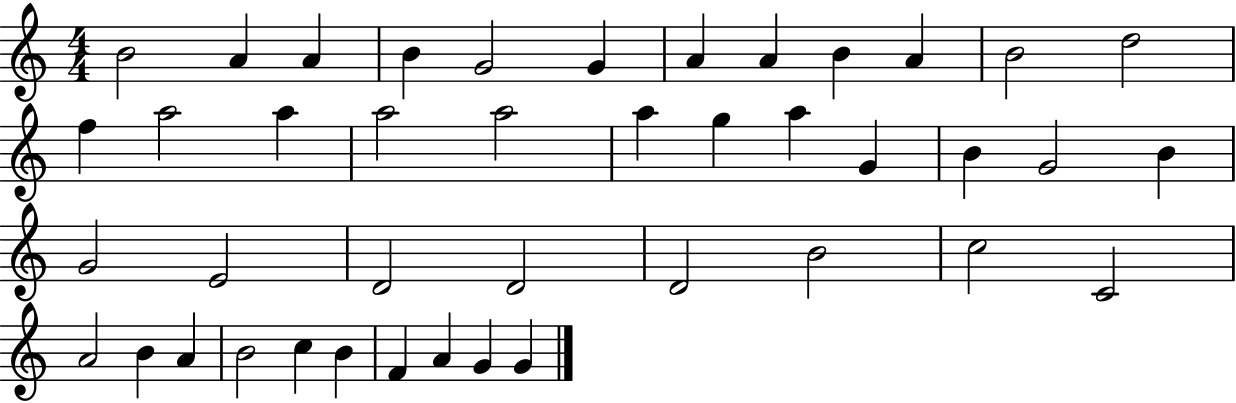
{
  \clef treble
  \numericTimeSignature
  \time 4/4
  \key c \major
  b'2 a'4 a'4 | b'4 g'2 g'4 | a'4 a'4 b'4 a'4 | b'2 d''2 | \break f''4 a''2 a''4 | a''2 a''2 | a''4 g''4 a''4 g'4 | b'4 g'2 b'4 | \break g'2 e'2 | d'2 d'2 | d'2 b'2 | c''2 c'2 | \break a'2 b'4 a'4 | b'2 c''4 b'4 | f'4 a'4 g'4 g'4 | \bar "|."
}